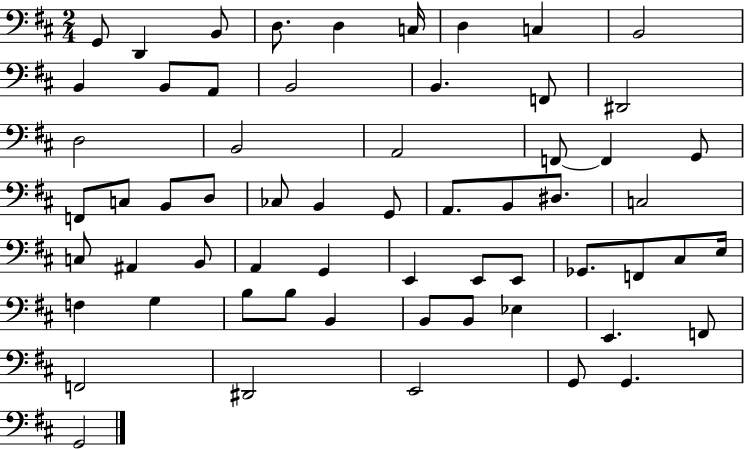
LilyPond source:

{
  \clef bass
  \numericTimeSignature
  \time 2/4
  \key d \major
  g,8 d,4 b,8 | d8. d4 c16 | d4 c4 | b,2 | \break b,4 b,8 a,8 | b,2 | b,4. f,8 | dis,2 | \break d2 | b,2 | a,2 | f,8~ f,4 g,8 | \break f,8 c8 b,8 d8 | ces8 b,4 g,8 | a,8. b,8 dis8. | c2 | \break c8 ais,4 b,8 | a,4 g,4 | e,4 e,8 e,8 | ges,8. f,8 cis8 e16 | \break f4 g4 | b8 b8 b,4 | b,8 b,8 ees4 | e,4. f,8 | \break f,2 | dis,2 | e,2 | g,8 g,4. | \break g,2 | \bar "|."
}